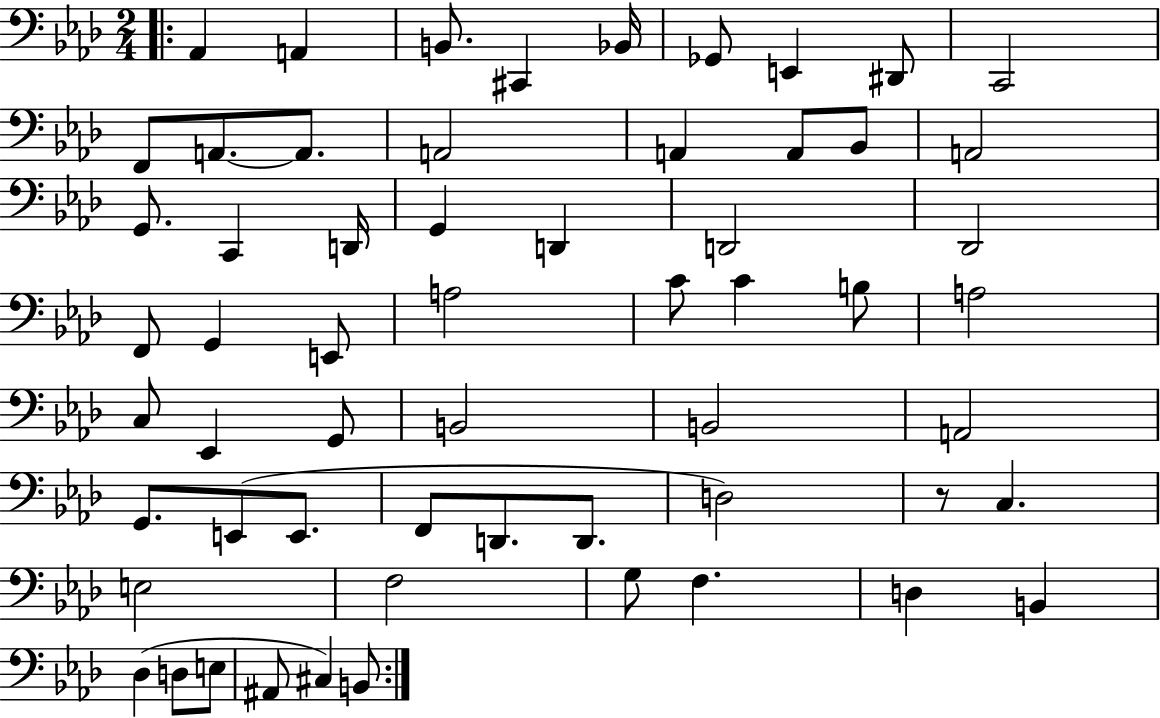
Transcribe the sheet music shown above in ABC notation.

X:1
T:
M:2/4
L:1/8
K:Ab clef=bass
|: A,,2 =A,,2 | =B,,3/2 ^C,,2 _B,,/2 | _G,, =E,,2 ^D,, | C,,4 |
F,, =A,,3/2- =A,,3/2 | =A,,4 | =A,,2 =A,, B,, | =A,,4 |
G,,3/2 C,,2 =D,,/2 | G,,2 =D,,2 | =D,,4 | D,,4 |
F,, G,,2 =E,, | =A,4 | C C2 =B, | =A,4 |
C, E,,2 G,, | =B,,4 | =B,,4 | =A,,4 |
G,,3/2 (=E,, =E,,3/2 | F,, =D,,3/2 =D,,3/2 | =D,4) | z C,3 |
=E,4 | F,4 | G, F,3 | =D,2 =B,,2 |
(D,2 =D, =E, | ^A,, ^C,2) =B,, :|